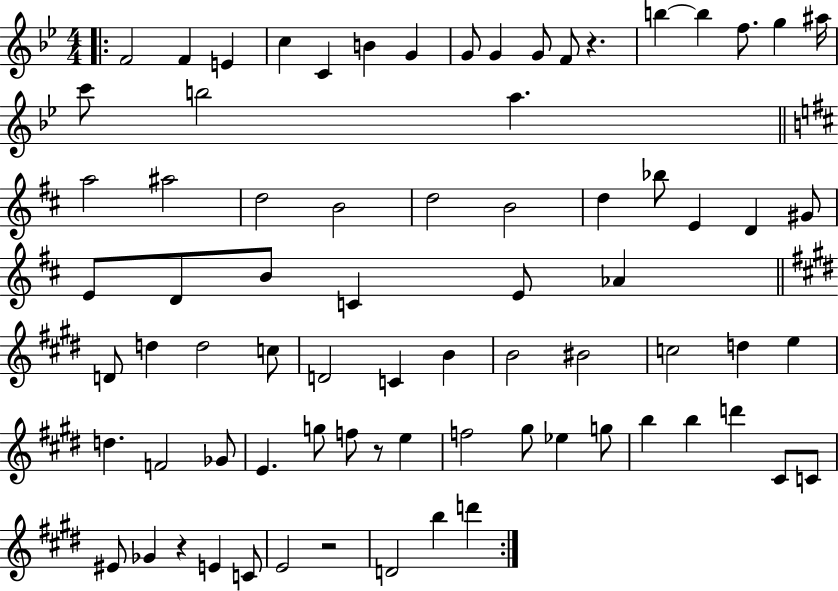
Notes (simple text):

F4/h F4/q E4/q C5/q C4/q B4/q G4/q G4/e G4/q G4/e F4/e R/q. B5/q B5/q F5/e. G5/q A#5/s C6/e B5/h A5/q. A5/h A#5/h D5/h B4/h D5/h B4/h D5/q Bb5/e E4/q D4/q G#4/e E4/e D4/e B4/e C4/q E4/e Ab4/q D4/e D5/q D5/h C5/e D4/h C4/q B4/q B4/h B#4/h C5/h D5/q E5/q D5/q. F4/h Gb4/e E4/q. G5/e F5/e R/e E5/q F5/h G#5/e Eb5/q G5/e B5/q B5/q D6/q C#4/e C4/e E#4/e Gb4/q R/q E4/q C4/e E4/h R/h D4/h B5/q D6/q